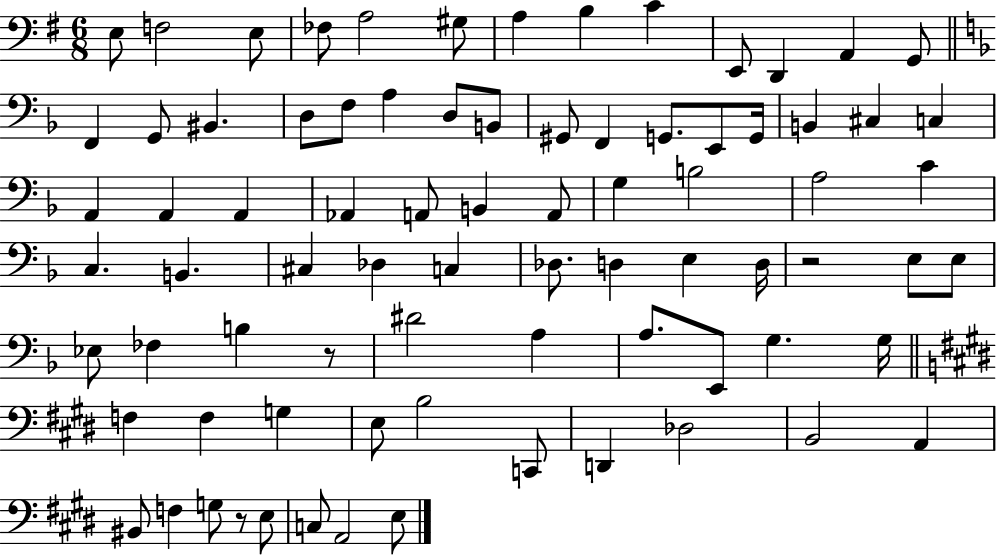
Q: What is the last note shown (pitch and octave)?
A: E3